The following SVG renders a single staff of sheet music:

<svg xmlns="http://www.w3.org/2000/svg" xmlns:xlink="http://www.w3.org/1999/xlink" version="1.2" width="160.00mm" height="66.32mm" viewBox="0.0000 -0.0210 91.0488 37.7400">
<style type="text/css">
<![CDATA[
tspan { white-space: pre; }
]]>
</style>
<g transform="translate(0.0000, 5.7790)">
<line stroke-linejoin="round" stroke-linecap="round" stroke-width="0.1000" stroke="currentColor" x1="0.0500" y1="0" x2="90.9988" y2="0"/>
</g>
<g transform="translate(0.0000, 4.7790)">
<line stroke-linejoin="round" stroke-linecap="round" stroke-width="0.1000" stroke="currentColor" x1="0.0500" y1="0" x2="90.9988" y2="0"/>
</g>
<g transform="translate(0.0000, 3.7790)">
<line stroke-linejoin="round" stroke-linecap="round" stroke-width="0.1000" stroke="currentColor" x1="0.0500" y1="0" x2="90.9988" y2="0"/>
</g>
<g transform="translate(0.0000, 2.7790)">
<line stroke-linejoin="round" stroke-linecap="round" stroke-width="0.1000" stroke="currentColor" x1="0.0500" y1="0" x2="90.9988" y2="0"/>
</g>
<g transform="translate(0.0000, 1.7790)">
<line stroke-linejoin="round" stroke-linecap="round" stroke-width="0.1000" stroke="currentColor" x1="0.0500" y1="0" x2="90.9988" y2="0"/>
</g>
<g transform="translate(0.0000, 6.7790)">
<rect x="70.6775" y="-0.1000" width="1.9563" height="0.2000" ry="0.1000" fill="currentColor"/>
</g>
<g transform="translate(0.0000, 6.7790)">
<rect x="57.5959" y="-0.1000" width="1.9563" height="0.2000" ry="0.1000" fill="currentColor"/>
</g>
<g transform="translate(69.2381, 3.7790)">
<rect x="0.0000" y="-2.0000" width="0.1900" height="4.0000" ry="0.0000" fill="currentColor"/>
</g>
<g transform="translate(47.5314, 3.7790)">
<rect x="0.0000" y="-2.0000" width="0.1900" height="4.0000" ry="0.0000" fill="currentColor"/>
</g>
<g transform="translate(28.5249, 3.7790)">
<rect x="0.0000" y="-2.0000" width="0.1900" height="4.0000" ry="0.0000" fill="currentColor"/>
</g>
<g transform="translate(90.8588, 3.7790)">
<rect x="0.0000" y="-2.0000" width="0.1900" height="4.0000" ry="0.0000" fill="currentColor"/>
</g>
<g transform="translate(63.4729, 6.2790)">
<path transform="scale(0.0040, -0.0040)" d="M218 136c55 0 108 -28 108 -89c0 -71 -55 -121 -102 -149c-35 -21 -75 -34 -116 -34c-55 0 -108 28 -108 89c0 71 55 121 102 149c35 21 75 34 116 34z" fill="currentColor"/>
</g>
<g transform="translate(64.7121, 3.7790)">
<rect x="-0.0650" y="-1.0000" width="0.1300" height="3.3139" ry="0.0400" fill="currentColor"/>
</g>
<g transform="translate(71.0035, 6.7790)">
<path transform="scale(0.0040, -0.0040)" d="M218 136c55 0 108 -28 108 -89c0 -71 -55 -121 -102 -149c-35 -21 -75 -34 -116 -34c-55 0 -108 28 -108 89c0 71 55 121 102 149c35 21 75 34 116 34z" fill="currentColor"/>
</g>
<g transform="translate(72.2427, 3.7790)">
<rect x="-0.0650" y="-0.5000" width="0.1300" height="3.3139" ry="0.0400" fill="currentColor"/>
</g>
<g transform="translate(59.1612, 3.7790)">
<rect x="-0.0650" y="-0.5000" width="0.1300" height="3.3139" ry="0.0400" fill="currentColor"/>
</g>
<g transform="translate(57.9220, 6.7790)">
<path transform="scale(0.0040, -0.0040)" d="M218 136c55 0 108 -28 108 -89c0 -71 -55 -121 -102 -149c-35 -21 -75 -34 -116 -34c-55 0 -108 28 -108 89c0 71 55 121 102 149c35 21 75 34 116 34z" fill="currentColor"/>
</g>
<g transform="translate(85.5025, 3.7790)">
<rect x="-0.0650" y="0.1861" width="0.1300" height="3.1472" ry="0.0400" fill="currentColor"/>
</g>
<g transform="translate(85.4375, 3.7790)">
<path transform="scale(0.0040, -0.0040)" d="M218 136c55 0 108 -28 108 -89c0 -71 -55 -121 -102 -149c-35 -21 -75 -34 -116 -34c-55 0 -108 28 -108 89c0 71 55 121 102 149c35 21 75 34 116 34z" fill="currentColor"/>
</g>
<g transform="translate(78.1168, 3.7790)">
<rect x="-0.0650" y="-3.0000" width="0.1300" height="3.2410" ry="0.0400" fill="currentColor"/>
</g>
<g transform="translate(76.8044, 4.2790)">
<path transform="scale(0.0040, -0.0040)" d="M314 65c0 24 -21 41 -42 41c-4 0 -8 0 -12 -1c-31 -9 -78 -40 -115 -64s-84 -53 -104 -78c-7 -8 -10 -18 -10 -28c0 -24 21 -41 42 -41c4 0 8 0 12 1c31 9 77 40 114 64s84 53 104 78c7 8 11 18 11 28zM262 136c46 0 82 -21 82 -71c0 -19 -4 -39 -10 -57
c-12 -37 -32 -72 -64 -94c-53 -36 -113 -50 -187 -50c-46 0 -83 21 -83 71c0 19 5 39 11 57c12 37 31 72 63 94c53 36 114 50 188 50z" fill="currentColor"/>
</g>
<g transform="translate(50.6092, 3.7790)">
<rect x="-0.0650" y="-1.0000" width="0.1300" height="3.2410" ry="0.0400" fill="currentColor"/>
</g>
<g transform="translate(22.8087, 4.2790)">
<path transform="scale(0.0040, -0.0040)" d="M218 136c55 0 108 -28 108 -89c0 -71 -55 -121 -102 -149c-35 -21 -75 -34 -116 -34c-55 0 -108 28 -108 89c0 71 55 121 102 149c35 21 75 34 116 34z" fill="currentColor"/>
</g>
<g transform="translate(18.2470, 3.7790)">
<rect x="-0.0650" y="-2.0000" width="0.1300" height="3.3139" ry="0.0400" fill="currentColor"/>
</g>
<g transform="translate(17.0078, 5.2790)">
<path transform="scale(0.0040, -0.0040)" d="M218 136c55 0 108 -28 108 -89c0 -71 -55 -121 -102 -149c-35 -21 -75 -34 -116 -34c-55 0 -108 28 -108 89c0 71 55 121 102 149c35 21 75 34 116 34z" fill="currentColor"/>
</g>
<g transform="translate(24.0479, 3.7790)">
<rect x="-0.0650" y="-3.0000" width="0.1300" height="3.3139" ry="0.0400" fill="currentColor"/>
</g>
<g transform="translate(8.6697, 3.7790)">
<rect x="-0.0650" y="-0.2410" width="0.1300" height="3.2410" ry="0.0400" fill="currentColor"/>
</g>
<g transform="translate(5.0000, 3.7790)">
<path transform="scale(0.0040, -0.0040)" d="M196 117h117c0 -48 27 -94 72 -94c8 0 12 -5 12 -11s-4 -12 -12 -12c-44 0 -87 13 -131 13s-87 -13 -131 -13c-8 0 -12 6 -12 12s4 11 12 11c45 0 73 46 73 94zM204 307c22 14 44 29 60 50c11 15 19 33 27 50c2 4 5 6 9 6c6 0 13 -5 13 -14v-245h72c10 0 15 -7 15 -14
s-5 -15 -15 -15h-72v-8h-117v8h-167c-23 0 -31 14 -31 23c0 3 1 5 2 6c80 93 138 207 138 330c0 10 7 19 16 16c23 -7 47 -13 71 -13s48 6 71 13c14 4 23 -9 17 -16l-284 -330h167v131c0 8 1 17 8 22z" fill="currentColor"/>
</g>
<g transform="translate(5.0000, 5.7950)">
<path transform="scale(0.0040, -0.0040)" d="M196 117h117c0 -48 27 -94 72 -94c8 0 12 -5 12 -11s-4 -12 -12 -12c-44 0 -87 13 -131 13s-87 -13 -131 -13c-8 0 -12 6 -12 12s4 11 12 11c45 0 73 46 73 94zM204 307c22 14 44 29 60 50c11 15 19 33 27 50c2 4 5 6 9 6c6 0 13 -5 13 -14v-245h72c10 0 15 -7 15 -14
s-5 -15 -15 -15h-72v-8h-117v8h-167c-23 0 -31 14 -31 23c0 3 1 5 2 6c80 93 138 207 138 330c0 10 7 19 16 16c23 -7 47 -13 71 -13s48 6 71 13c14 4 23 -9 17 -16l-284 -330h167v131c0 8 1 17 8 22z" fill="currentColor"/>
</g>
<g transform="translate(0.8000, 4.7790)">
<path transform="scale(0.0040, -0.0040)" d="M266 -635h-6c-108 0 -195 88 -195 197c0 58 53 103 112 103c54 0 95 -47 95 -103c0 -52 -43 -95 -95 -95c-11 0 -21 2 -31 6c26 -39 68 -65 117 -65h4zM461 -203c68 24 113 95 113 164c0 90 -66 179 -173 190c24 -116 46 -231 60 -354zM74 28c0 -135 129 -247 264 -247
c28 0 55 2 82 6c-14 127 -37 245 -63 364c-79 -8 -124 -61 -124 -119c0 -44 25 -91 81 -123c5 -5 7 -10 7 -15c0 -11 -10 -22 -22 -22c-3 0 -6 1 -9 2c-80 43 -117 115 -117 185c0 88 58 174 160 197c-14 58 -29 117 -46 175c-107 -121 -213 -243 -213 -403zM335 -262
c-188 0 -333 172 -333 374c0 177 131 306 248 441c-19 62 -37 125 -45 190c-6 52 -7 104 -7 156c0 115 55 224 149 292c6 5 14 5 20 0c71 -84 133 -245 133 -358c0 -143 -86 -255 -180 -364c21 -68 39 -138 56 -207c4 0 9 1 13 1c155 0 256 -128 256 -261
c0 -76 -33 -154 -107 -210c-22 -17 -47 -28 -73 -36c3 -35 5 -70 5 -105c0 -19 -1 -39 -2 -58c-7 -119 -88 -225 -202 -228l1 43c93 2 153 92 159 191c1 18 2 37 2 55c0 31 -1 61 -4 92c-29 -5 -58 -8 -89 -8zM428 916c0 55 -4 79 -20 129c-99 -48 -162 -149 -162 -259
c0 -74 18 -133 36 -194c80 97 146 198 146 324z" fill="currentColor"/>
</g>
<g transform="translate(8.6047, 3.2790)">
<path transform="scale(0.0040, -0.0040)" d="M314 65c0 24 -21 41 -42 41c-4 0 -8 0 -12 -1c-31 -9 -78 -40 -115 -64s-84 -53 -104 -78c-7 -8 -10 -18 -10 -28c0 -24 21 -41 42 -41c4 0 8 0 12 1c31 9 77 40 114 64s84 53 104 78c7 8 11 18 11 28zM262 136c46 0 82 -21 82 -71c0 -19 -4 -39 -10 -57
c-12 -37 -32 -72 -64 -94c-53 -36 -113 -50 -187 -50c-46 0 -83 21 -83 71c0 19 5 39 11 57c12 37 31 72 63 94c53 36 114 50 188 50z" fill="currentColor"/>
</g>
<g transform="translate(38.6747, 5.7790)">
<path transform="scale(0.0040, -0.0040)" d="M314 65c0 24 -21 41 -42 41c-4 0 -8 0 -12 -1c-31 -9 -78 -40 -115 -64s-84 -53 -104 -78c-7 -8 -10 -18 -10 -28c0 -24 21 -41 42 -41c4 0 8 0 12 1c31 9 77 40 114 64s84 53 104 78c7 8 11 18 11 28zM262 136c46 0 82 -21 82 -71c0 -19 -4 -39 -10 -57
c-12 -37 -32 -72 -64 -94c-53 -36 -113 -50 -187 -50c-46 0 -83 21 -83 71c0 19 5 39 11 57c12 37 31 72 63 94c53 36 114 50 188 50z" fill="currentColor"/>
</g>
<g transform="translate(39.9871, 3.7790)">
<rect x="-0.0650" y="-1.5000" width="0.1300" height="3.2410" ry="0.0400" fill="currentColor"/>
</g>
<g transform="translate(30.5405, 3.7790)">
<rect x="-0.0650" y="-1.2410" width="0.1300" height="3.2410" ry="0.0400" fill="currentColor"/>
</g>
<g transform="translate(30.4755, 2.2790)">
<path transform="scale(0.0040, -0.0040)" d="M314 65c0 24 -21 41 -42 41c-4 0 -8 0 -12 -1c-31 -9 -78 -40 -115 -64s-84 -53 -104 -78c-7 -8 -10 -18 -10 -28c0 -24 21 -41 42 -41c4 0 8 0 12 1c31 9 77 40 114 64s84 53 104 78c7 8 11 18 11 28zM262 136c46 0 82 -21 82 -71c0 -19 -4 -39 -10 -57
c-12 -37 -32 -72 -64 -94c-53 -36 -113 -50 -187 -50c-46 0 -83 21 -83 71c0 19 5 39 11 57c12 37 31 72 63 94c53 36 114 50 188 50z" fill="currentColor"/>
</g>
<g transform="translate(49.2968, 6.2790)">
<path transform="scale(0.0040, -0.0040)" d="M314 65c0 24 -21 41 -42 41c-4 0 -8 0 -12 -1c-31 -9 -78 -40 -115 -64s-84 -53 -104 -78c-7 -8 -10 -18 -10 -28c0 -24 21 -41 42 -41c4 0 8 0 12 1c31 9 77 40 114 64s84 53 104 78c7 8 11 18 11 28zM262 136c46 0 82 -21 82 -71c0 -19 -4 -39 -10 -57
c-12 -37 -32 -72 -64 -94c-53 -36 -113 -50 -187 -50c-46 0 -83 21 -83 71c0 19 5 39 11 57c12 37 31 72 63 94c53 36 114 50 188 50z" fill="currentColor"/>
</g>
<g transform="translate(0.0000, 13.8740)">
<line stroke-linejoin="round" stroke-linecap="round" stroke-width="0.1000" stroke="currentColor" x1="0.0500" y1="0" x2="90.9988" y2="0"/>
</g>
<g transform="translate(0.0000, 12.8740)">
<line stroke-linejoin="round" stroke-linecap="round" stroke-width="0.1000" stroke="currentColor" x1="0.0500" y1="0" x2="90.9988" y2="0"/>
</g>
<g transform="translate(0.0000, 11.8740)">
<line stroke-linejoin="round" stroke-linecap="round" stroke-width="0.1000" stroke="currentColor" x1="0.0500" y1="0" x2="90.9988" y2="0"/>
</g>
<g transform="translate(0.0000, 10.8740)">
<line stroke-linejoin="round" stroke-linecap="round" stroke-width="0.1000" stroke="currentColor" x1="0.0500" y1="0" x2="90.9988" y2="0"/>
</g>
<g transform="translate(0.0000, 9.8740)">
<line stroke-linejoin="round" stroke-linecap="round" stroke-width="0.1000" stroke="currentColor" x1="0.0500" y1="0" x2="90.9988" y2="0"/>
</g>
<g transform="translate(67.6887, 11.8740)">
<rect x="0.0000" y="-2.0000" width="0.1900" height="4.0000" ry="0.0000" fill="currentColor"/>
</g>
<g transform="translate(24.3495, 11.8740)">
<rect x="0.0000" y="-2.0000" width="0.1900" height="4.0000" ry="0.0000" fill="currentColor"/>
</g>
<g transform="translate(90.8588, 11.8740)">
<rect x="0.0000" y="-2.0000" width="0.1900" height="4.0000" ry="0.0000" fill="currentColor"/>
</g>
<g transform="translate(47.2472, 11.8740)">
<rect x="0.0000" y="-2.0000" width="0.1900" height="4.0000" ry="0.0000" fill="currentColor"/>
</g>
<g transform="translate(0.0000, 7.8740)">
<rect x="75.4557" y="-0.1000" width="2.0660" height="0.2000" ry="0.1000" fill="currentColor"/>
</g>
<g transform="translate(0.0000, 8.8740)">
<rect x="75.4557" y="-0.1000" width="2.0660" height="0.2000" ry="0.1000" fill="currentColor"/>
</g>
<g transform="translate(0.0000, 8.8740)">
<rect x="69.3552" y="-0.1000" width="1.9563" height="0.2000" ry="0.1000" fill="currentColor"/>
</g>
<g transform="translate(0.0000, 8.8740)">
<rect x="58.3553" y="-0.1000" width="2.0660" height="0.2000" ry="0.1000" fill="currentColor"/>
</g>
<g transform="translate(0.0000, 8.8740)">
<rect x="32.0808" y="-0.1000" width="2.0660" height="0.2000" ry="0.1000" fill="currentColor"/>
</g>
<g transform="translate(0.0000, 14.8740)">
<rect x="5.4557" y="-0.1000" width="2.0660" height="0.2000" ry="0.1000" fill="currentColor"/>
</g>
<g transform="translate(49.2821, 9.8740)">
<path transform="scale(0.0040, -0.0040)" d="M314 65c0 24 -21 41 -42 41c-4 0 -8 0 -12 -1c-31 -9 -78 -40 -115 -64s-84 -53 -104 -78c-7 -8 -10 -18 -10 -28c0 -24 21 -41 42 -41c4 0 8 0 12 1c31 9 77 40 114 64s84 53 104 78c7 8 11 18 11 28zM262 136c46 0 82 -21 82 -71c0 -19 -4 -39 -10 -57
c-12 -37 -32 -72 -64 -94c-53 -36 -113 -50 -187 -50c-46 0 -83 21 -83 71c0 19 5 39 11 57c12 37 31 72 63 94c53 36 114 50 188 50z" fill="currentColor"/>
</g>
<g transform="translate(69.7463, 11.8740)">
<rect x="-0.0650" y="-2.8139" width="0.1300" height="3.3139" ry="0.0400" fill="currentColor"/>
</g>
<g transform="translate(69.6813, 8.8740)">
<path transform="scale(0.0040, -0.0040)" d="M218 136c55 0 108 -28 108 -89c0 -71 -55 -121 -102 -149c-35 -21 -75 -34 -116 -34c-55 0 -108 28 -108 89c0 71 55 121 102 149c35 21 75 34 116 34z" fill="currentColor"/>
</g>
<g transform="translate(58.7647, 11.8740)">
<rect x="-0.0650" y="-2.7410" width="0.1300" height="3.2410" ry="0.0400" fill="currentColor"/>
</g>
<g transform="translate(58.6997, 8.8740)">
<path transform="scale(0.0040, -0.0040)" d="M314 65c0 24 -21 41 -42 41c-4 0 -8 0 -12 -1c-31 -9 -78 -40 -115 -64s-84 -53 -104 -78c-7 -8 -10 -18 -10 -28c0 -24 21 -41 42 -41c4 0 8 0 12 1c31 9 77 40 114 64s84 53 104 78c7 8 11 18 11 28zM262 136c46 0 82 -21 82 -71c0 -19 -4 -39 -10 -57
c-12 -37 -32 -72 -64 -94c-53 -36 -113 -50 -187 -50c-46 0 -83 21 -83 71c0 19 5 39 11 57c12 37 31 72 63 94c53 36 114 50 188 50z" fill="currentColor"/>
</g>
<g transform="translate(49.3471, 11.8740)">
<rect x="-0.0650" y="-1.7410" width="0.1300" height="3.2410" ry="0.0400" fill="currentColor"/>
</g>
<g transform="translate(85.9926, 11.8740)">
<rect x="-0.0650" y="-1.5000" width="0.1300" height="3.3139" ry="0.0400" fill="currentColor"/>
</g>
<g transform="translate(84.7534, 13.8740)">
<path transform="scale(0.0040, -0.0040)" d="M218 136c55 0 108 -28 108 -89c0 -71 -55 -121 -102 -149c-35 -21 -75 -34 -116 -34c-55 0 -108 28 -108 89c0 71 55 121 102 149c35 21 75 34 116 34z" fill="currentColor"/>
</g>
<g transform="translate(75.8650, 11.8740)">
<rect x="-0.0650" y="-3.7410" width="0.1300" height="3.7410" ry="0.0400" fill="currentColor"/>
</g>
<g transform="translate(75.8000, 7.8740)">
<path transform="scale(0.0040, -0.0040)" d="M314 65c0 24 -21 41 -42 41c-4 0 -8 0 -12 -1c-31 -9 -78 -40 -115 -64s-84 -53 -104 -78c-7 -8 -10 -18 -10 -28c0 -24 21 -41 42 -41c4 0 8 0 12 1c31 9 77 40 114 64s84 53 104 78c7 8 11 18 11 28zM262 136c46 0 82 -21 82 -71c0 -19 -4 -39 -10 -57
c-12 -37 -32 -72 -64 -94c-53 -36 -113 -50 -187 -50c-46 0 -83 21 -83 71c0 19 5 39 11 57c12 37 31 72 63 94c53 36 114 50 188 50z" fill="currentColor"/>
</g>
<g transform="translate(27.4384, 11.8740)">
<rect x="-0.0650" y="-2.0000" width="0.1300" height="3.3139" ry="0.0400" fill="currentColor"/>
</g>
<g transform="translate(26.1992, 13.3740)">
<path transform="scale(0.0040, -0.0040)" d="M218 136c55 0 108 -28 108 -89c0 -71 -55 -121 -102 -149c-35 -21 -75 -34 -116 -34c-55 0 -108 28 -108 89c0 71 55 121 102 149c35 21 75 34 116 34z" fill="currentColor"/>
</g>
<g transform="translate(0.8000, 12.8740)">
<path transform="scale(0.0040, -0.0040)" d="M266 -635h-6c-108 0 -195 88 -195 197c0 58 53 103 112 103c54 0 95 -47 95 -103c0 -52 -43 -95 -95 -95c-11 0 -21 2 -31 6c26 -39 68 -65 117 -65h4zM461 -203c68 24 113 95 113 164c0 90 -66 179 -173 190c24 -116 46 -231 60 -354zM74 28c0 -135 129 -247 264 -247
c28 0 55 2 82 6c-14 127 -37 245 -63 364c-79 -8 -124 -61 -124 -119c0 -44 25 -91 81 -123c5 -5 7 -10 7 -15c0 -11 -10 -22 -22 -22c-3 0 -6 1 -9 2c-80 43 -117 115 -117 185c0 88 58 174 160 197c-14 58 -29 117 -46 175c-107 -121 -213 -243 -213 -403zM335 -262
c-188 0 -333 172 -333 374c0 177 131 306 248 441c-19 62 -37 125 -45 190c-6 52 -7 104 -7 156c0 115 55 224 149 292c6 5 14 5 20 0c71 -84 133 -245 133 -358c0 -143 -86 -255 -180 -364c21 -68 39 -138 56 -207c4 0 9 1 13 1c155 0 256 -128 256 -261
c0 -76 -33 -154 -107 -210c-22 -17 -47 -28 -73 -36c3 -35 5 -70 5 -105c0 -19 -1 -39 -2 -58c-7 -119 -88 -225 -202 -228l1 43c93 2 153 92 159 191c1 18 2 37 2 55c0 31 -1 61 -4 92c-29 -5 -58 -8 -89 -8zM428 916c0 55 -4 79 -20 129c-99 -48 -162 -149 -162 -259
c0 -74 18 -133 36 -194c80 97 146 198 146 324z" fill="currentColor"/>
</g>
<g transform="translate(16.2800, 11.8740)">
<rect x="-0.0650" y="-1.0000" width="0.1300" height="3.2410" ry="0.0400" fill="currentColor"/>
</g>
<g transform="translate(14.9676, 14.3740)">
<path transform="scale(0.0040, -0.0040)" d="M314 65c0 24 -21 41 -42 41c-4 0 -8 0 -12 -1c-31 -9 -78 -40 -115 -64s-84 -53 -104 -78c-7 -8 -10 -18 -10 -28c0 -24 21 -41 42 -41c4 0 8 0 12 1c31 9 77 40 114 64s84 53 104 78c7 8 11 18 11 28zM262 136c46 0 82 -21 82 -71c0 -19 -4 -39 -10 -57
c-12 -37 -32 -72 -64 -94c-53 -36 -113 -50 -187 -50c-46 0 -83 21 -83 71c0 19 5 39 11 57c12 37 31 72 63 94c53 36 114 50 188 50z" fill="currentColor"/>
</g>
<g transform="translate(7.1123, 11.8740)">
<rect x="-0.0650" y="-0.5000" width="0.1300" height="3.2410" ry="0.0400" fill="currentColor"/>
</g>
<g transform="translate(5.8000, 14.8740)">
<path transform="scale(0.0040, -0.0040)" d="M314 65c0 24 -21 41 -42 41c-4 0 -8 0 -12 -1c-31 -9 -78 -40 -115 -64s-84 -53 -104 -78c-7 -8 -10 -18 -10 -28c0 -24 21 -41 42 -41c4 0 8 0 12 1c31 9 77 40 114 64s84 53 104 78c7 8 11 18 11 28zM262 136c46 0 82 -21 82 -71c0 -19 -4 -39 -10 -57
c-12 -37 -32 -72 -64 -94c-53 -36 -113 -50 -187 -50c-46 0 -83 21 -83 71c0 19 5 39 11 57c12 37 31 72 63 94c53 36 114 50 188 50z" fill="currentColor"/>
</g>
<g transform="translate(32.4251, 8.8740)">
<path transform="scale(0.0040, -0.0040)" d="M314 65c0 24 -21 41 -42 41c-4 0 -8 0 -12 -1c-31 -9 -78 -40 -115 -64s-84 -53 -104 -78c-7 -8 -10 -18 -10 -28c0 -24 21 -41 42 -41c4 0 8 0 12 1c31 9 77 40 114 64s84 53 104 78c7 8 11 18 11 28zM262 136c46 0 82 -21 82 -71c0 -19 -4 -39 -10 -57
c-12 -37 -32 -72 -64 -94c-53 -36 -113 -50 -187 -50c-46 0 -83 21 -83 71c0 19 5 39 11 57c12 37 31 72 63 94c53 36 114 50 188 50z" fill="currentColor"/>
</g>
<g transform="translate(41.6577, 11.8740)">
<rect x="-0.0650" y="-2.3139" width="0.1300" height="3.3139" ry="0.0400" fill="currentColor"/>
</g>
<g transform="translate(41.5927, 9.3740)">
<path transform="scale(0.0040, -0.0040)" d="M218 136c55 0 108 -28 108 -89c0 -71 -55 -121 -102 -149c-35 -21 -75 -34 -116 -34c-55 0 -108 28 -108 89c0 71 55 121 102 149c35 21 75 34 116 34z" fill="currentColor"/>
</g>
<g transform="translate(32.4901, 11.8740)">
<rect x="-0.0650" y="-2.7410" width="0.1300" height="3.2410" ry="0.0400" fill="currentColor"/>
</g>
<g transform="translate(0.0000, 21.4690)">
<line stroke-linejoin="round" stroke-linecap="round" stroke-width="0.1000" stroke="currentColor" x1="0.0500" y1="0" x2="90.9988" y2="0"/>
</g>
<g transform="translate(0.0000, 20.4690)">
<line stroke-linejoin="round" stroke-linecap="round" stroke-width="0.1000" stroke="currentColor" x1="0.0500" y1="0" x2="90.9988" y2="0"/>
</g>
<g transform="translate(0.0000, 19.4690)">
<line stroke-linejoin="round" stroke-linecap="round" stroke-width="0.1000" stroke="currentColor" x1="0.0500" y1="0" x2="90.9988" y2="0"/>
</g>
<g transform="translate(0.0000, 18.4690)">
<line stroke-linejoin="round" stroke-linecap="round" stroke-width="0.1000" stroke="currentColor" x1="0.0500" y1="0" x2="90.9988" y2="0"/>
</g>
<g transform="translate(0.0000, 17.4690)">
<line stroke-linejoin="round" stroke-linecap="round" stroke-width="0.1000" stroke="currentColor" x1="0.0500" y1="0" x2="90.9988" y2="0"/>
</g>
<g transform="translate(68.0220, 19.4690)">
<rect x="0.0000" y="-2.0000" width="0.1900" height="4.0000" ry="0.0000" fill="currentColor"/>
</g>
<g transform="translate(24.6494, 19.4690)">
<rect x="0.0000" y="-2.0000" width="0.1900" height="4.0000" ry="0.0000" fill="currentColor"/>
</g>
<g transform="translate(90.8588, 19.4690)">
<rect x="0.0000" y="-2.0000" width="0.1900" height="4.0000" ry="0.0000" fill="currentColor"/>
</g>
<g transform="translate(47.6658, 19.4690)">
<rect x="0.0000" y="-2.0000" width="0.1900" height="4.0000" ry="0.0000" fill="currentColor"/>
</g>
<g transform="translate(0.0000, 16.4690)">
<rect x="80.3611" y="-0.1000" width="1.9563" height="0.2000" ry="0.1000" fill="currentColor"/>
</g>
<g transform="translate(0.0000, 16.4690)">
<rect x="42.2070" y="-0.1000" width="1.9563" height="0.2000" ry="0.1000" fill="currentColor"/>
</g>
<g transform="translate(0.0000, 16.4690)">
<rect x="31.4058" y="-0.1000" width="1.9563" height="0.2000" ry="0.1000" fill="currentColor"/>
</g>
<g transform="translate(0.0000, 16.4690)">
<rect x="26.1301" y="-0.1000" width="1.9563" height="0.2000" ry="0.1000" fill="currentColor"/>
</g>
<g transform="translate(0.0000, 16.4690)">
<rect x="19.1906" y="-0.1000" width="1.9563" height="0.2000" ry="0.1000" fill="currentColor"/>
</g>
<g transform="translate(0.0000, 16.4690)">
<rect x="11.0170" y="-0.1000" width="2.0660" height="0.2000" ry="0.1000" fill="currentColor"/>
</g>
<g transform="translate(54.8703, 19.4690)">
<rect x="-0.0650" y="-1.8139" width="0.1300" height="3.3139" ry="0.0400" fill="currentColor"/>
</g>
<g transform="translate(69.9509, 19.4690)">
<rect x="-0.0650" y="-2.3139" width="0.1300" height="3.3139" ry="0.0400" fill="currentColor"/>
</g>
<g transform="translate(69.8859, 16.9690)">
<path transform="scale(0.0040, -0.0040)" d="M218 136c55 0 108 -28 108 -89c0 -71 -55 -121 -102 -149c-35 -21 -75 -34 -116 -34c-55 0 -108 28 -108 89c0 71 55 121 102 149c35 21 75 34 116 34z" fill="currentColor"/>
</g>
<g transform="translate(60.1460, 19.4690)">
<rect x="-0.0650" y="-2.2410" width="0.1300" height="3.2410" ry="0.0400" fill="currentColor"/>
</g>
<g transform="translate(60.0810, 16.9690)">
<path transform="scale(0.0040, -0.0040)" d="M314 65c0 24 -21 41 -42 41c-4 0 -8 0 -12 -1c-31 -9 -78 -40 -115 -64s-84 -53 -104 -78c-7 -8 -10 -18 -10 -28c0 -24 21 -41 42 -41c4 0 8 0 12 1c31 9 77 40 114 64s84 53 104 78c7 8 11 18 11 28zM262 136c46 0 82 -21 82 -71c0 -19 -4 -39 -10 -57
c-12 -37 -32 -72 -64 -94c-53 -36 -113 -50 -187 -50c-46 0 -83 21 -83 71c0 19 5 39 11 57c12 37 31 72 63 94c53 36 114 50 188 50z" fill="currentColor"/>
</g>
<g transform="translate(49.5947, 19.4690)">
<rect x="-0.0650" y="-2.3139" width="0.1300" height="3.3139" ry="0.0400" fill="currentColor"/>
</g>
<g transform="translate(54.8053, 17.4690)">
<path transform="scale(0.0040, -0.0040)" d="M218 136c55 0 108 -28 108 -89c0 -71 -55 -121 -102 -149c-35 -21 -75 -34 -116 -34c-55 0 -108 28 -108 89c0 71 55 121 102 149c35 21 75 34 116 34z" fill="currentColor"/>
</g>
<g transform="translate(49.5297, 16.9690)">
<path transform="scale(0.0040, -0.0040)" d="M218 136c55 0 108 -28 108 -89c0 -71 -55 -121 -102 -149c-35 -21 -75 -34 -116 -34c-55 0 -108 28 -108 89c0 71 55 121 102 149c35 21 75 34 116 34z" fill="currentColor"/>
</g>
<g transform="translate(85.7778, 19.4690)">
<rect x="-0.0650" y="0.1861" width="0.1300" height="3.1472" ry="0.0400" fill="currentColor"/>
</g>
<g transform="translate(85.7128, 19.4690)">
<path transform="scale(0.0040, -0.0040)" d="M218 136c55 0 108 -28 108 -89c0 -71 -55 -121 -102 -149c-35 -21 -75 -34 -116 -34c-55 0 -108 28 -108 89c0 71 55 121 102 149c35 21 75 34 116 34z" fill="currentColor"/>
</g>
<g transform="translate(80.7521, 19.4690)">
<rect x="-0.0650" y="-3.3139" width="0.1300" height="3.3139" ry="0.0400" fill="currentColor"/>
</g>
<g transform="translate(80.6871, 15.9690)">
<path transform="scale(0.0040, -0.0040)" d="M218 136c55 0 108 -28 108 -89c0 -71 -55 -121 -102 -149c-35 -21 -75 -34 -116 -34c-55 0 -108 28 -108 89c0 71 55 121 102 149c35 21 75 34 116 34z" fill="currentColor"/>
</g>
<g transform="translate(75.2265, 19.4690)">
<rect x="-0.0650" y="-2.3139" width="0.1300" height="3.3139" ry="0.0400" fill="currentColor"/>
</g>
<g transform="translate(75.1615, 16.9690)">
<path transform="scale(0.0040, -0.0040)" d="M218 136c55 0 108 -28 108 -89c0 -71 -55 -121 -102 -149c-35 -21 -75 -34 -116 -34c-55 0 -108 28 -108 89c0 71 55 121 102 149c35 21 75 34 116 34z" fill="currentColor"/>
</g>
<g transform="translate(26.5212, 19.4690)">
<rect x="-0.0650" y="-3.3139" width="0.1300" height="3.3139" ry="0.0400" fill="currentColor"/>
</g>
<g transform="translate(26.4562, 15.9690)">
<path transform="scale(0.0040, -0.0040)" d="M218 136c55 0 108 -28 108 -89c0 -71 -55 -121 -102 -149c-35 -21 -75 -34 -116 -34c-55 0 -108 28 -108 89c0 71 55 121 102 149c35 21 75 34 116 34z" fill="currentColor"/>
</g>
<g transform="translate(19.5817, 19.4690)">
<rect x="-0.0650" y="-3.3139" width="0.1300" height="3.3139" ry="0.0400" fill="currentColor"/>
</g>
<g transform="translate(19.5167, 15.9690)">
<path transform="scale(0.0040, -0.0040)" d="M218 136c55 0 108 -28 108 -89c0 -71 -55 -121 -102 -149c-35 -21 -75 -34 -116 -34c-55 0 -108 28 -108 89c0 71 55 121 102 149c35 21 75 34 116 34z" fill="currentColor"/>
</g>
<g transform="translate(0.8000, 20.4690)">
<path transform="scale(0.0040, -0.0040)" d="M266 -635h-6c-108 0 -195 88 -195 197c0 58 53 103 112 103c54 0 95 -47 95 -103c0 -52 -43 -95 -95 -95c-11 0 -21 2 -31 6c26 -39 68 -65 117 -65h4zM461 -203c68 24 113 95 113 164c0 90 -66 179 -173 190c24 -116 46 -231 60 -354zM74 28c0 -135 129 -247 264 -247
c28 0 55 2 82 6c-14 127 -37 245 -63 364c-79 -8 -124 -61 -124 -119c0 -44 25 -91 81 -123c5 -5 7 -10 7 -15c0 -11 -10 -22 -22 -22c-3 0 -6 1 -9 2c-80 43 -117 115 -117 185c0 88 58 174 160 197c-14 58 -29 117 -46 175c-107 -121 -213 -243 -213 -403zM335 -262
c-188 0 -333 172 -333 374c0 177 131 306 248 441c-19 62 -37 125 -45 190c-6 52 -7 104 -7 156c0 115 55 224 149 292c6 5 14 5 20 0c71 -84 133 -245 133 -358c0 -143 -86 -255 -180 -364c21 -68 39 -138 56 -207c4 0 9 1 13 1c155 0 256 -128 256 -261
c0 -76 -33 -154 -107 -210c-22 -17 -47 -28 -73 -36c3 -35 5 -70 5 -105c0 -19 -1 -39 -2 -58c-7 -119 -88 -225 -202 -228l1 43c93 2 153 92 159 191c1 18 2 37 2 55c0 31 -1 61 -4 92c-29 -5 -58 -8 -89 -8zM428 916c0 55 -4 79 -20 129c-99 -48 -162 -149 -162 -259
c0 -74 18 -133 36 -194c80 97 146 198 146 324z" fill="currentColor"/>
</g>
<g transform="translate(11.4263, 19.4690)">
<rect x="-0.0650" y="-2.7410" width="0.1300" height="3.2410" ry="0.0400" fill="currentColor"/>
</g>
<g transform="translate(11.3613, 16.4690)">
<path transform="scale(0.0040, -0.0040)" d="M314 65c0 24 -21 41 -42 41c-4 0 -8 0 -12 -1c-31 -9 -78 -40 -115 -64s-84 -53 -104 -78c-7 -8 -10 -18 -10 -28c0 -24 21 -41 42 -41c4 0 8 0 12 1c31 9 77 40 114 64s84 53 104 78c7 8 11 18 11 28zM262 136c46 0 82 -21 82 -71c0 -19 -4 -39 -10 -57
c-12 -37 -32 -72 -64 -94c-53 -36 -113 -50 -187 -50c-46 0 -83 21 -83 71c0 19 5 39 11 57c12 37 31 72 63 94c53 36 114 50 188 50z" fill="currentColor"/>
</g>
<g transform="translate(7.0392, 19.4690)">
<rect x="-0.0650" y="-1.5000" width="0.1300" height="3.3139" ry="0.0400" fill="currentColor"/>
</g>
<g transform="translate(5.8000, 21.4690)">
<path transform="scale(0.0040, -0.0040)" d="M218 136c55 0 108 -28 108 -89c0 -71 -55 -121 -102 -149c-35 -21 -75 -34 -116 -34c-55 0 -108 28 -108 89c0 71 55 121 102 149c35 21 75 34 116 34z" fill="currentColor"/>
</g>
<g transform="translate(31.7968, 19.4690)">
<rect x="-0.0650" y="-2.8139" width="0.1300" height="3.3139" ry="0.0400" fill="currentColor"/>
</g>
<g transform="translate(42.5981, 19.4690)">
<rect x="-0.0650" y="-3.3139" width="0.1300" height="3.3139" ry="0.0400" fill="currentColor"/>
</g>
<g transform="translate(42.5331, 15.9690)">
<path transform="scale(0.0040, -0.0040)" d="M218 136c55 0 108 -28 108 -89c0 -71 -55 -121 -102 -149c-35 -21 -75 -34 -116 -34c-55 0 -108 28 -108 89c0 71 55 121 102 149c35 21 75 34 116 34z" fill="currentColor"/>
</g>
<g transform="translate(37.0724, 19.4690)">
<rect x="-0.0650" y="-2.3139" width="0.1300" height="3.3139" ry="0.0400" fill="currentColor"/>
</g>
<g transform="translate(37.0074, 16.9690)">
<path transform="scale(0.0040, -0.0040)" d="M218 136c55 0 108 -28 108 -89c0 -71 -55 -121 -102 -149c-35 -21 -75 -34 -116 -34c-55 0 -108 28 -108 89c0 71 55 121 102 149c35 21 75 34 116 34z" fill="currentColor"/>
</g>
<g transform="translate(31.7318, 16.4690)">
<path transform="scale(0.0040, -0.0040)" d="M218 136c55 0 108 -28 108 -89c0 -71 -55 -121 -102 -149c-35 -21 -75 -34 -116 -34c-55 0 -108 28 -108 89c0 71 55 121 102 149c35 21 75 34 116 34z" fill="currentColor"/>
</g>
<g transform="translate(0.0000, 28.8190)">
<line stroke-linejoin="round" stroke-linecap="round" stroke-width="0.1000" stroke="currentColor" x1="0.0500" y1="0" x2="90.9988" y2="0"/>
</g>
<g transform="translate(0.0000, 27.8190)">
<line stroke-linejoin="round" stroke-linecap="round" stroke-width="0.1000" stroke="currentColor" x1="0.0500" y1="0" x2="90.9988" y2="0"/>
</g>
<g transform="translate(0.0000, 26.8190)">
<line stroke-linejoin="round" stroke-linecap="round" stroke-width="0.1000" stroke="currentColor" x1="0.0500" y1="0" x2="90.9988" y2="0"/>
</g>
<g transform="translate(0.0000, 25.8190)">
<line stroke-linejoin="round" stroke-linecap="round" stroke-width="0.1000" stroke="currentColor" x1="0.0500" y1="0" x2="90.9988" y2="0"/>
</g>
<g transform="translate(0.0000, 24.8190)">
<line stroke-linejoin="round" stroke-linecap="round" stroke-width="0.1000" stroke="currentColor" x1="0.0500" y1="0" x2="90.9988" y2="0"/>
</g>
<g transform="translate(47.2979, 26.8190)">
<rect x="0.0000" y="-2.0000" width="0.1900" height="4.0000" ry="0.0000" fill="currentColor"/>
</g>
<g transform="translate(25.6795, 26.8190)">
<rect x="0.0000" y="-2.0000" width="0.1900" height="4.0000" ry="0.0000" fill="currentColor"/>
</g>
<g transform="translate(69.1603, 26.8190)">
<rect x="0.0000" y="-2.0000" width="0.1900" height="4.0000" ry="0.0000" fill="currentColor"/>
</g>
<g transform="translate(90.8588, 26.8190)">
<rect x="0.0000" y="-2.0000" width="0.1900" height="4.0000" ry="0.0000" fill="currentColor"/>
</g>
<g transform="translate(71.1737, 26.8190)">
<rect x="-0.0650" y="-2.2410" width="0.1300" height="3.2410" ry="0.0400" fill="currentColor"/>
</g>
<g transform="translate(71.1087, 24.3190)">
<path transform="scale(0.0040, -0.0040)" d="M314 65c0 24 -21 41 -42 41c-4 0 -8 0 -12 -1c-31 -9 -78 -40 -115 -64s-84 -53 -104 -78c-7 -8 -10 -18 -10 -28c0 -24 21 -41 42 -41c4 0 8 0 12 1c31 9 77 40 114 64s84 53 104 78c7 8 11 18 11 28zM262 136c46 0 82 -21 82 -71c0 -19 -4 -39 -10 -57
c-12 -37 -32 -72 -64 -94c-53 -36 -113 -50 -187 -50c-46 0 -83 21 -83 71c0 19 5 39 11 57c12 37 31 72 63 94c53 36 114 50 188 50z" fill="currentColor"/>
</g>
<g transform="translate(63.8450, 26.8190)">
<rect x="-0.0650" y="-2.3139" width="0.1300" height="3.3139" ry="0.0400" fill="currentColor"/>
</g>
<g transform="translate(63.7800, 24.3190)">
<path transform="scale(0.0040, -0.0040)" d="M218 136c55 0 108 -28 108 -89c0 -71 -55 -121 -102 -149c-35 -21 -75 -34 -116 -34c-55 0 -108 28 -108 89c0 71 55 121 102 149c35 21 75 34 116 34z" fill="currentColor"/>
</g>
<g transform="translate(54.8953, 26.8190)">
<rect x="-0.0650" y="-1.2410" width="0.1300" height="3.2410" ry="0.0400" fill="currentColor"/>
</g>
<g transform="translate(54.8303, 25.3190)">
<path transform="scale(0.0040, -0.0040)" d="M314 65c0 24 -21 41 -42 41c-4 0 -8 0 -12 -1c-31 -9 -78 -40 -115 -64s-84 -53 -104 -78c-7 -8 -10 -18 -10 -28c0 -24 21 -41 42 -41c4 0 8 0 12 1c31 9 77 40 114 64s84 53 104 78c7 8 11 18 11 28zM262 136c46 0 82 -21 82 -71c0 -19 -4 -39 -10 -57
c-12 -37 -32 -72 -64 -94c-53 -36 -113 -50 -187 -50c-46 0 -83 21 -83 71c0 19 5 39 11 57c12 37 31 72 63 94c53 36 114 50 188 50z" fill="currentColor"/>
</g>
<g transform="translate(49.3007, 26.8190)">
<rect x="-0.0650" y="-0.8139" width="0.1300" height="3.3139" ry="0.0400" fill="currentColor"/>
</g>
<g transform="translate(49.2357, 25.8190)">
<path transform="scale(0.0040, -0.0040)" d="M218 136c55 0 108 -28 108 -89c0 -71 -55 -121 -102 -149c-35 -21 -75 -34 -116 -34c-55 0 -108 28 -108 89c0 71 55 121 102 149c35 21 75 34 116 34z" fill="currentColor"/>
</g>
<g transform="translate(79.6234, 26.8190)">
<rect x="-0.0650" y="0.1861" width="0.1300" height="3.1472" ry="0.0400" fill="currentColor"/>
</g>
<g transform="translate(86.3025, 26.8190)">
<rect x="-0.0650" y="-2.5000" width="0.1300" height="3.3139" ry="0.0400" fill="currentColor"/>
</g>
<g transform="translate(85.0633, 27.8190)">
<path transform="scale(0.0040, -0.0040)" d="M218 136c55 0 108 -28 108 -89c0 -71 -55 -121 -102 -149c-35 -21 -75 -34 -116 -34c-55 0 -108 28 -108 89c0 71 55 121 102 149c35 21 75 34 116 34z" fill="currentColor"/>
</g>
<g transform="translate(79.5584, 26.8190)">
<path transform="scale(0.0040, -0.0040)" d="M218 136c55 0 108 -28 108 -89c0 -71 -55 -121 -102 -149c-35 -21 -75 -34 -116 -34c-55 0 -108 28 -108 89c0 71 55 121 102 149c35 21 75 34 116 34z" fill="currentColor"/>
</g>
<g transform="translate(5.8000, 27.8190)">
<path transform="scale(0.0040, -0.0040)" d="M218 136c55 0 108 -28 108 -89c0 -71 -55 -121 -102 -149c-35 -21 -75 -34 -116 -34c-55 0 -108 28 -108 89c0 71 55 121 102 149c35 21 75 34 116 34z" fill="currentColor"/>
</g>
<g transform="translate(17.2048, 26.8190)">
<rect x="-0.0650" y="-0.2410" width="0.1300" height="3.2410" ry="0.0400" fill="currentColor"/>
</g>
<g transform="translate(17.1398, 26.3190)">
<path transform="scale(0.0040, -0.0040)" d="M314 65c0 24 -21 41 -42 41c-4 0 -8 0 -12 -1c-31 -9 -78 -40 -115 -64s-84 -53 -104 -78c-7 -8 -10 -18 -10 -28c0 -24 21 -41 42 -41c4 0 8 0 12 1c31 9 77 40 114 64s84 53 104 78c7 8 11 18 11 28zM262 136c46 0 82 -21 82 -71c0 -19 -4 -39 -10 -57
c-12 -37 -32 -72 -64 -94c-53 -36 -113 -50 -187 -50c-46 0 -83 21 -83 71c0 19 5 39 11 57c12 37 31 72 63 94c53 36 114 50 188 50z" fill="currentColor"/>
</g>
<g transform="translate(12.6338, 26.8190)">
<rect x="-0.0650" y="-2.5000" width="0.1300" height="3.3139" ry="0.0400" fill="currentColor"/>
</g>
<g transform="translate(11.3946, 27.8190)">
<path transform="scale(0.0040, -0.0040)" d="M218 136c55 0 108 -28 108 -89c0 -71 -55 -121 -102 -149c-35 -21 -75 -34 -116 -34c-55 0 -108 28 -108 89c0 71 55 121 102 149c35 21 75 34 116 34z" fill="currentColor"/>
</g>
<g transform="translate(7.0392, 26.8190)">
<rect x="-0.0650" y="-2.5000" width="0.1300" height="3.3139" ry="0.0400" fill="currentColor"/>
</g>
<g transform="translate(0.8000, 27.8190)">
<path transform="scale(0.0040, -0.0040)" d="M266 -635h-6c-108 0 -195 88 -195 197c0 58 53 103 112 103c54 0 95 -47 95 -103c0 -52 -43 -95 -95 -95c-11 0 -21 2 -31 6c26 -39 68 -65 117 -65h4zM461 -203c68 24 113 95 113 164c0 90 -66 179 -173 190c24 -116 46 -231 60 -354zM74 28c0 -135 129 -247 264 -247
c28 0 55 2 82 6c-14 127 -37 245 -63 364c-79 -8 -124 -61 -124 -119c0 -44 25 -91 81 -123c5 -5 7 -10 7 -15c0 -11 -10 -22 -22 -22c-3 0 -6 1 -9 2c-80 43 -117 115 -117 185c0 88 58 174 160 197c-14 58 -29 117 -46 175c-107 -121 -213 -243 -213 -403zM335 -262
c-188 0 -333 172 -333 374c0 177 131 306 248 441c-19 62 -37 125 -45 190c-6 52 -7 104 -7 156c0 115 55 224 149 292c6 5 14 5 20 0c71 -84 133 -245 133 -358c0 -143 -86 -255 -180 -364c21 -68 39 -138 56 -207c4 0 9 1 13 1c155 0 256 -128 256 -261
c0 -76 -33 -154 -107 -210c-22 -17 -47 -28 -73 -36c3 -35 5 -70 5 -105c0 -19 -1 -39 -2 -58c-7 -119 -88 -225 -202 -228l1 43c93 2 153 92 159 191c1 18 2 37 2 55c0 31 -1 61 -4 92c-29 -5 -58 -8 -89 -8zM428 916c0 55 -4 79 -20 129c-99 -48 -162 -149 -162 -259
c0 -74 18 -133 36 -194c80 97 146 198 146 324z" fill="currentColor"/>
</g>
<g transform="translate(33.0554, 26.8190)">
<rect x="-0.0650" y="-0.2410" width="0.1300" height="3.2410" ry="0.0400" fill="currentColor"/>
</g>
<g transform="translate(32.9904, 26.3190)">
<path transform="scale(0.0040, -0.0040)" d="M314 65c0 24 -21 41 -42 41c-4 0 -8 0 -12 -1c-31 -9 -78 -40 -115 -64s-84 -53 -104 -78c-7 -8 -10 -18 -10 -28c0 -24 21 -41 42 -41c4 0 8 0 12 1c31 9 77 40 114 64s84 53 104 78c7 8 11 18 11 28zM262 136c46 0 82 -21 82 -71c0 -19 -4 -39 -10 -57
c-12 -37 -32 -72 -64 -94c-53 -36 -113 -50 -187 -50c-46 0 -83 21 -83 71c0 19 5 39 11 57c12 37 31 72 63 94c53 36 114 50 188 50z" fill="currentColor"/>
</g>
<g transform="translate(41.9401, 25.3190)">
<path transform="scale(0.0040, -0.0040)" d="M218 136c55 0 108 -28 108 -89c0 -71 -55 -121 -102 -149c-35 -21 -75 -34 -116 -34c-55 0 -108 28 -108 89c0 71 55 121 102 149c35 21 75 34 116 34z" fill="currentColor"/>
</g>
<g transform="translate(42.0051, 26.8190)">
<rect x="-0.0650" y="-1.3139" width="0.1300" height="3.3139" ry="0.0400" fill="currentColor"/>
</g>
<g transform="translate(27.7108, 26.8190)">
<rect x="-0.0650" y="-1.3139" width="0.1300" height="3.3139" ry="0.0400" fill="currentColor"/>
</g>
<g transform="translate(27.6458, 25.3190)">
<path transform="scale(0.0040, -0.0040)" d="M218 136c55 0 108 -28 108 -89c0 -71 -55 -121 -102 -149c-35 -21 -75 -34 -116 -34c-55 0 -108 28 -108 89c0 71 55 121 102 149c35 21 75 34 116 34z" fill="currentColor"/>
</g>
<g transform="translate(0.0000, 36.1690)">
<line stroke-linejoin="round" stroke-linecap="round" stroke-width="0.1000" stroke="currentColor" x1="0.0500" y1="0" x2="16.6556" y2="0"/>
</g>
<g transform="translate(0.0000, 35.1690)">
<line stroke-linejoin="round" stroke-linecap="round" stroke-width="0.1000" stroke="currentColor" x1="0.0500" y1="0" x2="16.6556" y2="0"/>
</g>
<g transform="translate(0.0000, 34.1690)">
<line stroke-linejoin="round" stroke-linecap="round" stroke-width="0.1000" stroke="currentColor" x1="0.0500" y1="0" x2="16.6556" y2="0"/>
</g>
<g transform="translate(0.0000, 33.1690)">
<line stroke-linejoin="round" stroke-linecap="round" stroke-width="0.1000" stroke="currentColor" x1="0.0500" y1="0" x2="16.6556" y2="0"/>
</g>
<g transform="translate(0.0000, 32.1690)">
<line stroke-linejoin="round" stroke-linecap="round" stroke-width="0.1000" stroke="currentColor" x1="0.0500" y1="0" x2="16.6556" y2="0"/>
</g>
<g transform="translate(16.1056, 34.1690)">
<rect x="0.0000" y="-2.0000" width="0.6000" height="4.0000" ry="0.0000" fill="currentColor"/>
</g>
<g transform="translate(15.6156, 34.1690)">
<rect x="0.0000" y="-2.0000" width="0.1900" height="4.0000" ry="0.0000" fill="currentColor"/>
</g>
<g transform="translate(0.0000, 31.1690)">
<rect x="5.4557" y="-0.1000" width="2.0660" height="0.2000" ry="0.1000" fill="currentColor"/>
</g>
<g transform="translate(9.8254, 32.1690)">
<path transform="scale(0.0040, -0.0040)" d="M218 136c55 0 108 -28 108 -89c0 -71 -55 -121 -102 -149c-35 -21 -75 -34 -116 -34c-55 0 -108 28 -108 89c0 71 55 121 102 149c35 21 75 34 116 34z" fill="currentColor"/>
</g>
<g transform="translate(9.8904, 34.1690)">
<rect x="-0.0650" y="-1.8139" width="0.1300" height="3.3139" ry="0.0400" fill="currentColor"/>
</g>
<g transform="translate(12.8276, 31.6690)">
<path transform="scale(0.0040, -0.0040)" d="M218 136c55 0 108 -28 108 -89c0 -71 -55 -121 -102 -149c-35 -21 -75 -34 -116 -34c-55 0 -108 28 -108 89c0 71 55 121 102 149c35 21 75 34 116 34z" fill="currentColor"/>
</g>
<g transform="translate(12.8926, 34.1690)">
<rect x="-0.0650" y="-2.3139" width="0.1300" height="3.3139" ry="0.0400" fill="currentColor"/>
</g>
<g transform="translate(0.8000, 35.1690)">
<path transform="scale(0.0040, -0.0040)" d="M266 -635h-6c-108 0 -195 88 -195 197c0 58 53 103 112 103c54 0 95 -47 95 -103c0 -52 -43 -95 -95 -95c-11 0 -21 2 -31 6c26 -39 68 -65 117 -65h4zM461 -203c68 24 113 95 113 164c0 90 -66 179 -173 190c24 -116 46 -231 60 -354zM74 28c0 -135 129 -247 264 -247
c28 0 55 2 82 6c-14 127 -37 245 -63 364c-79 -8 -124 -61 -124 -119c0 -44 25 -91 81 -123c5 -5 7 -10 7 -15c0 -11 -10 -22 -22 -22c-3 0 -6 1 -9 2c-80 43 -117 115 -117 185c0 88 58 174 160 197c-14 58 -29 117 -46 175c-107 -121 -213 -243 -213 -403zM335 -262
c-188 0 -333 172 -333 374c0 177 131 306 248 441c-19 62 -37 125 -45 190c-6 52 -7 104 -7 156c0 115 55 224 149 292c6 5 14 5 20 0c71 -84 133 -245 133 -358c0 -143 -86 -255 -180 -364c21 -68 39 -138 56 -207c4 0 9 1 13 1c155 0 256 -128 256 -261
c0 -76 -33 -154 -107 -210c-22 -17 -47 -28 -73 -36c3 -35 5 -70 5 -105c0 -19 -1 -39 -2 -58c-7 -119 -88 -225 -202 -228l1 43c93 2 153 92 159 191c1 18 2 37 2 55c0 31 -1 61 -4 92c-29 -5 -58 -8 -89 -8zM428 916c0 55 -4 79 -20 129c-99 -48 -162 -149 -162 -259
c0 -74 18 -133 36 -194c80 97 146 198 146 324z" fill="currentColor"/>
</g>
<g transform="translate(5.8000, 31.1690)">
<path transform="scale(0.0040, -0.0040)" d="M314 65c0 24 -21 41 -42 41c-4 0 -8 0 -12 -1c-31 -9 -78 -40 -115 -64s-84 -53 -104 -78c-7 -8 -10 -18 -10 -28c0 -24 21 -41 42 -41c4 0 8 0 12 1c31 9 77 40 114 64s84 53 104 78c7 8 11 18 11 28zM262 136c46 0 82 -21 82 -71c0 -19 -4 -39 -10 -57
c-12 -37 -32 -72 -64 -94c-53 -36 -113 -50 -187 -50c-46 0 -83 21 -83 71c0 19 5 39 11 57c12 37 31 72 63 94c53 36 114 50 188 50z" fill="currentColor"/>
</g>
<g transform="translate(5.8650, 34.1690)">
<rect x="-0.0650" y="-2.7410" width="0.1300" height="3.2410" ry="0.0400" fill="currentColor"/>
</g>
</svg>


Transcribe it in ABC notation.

X:1
T:
M:4/4
L:1/8
K:C
c4 F2 A2 | e4 E4 | D4 C2 D2 | C2 A4 B2 |
C4 D4 | F2 a4 g2 | f4 a4 | a2 c'4 E2 |
E2 a4 b2 | b2 a2 g2 b2 | g2 f2 g4 | g2 g2 b2 B2 |
G2 G2 c4 | e2 c4 e2 | d2 e4 g2 | g4 B2 G2 |
a4 f2 g2 |]